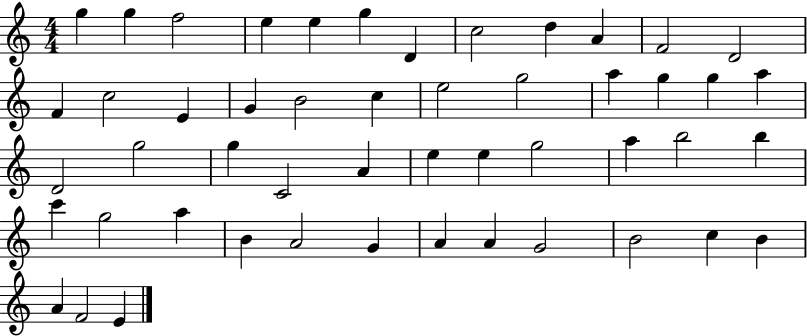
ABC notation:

X:1
T:
M:4/4
L:1/8
K:C
g2 g2 f4 | e2 e2 g2 D2 | c4 d2 A2 | F4 D4 |
F2 c4 E2 | G2 B4 c2 | e4 g4 | a2 g2 g2 a2 |
D4 g4 | g2 C4 A2 | e2 e2 g4 | a2 b4 b2 |
c'2 g4 a2 | B2 A4 G2 | A2 A2 G4 | B4 c2 B2 |
A2 F4 E2 |]